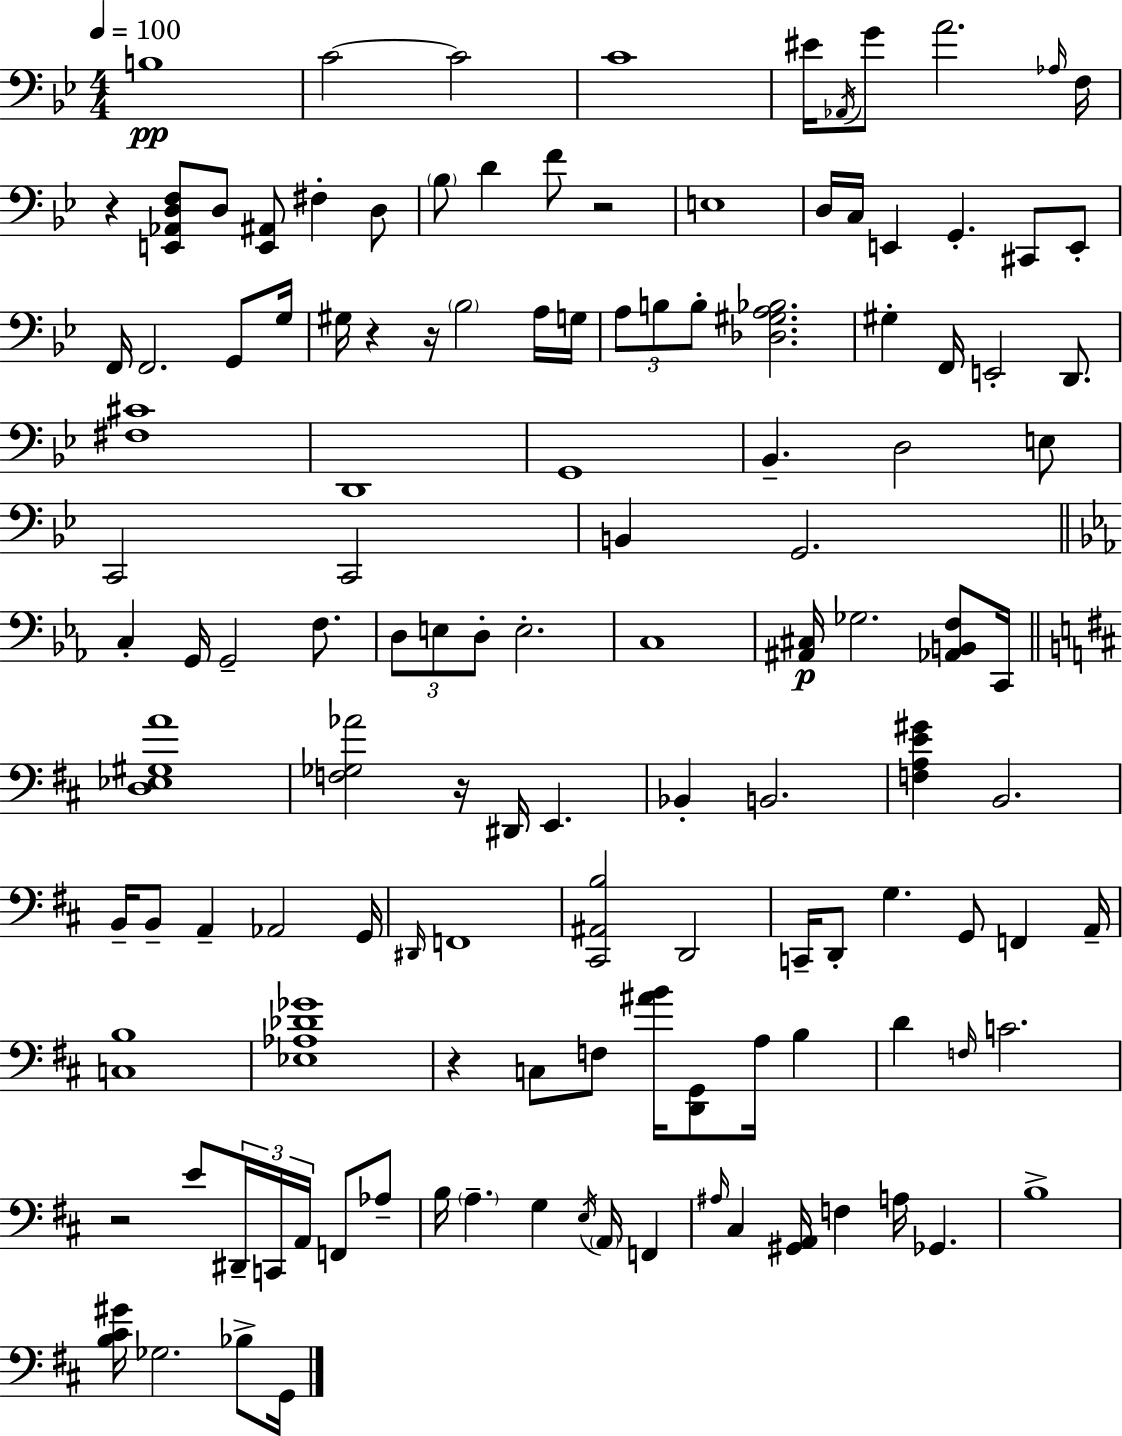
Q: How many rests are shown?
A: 7